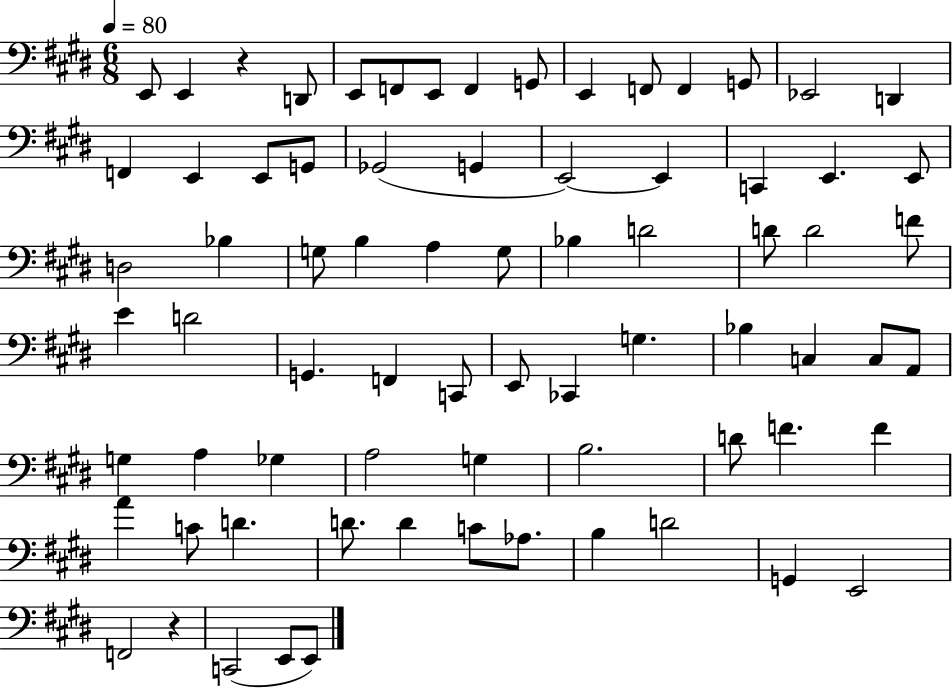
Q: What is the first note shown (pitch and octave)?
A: E2